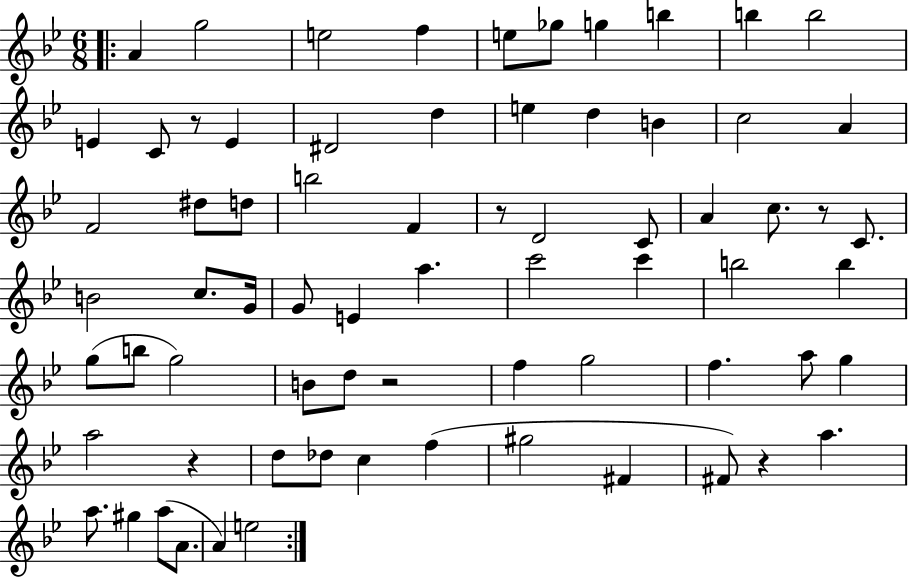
A4/q G5/h E5/h F5/q E5/e Gb5/e G5/q B5/q B5/q B5/h E4/q C4/e R/e E4/q D#4/h D5/q E5/q D5/q B4/q C5/h A4/q F4/h D#5/e D5/e B5/h F4/q R/e D4/h C4/e A4/q C5/e. R/e C4/e. B4/h C5/e. G4/s G4/e E4/q A5/q. C6/h C6/q B5/h B5/q G5/e B5/e G5/h B4/e D5/e R/h F5/q G5/h F5/q. A5/e G5/q A5/h R/q D5/e Db5/e C5/q F5/q G#5/h F#4/q F#4/e R/q A5/q. A5/e. G#5/q A5/e A4/e. A4/q E5/h